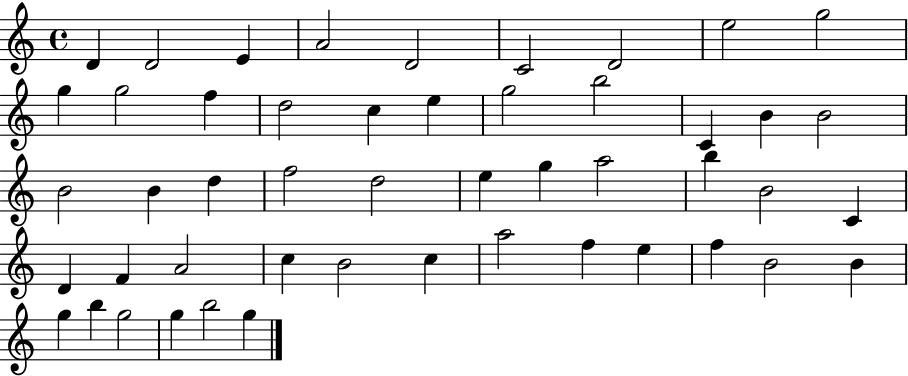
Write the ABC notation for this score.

X:1
T:
M:C
L:1/8
K:C
D2 D4 E2 | A4 D4 | C4 D4 | e4 g4 |
g2 g4 f2 | d4 c2 e2 | g4 b4 | C2 B2 B4 |
B4 B2 d2 | f4 d4 | e2 g2 a4 | b2 B4 C2 |
D2 F2 A4 | c2 B4 c2 | a4 f2 e2 | f2 B4 B2 |
g2 b2 g4 | g2 b4 g2 |]